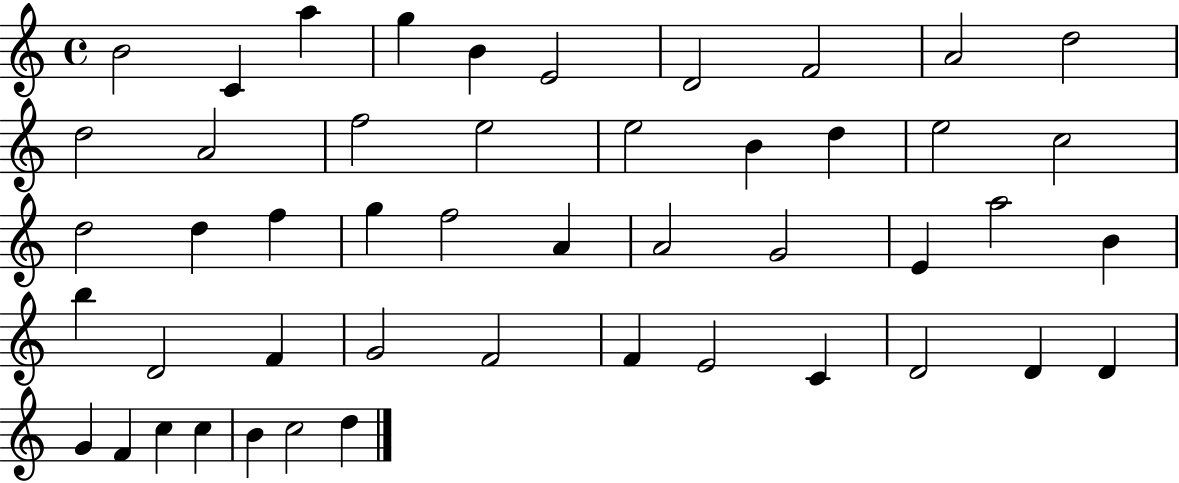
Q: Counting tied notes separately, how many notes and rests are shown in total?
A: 48